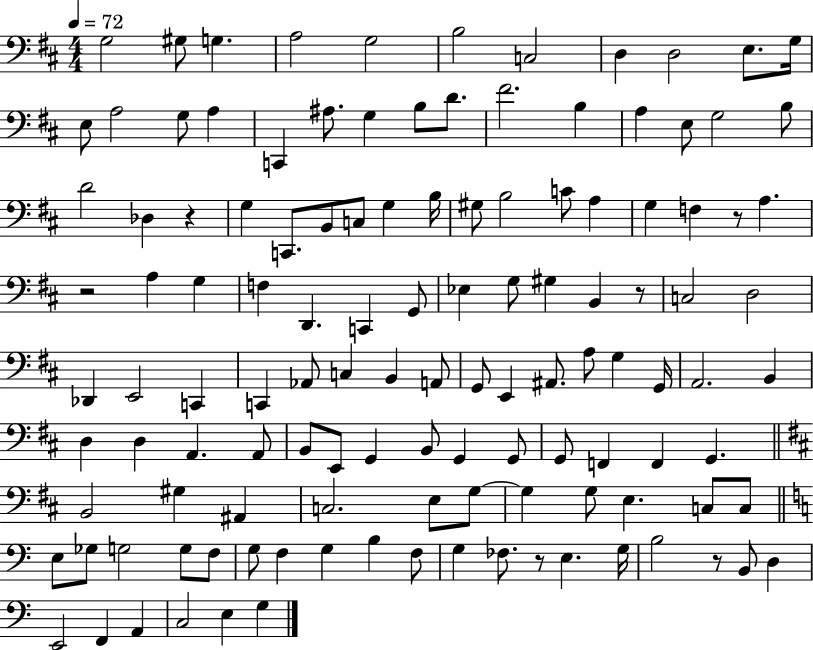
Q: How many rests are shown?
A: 6